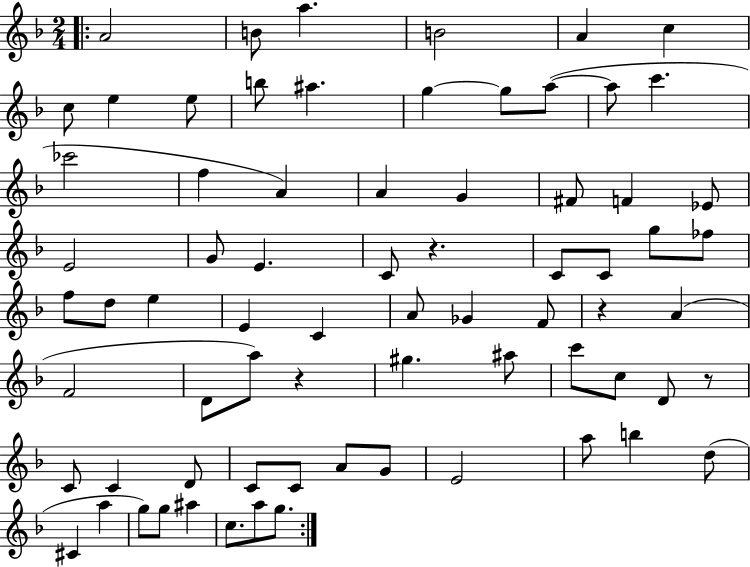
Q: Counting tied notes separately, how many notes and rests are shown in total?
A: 72